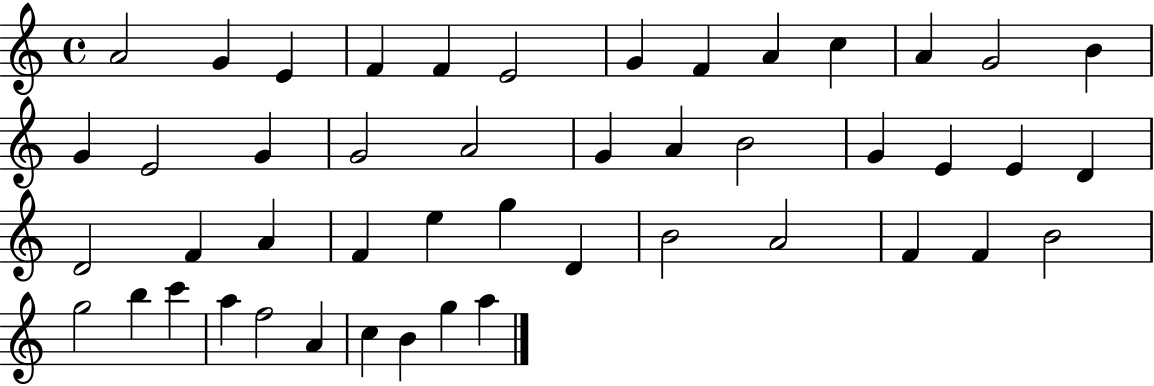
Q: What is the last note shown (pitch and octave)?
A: A5